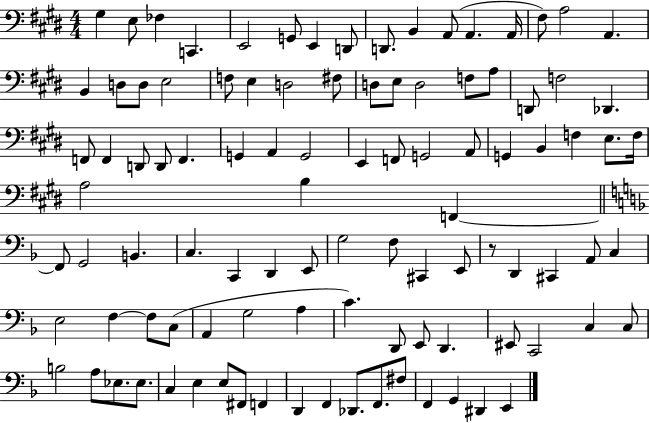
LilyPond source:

{
  \clef bass
  \numericTimeSignature
  \time 4/4
  \key e \major
  gis4 e8 fes4 c,4. | e,2 g,8 e,4 d,8 | d,8. b,4 a,8( a,4. a,16 | fis8) a2 a,4. | \break b,4 d8 d8 e2 | f8 e4 d2 fis8 | d8 e8 d2 f8 a8 | d,8 f2 des,4. | \break f,8 f,4 d,8 d,8 f,4. | g,4 a,4 g,2 | e,4 f,8 g,2 a,8 | g,4 b,4 f4 e8. f16 | \break a2 b4 f,4~ | \bar "||" \break \key f \major f,8 g,2 b,4. | c4. c,4 d,4 e,8 | g2 f8 cis,4 e,8 | r8 d,4 cis,4 a,8 c4 | \break e2 f4~ f8 c8( | a,4 g2 a4 | c'4.) d,8 e,8 d,4. | eis,8 c,2 c4 c8 | \break b2 a8 ees8. ees8. | c4 e4 e8 fis,8 f,4 | d,4 f,4 des,8. f,8. fis8 | f,4 g,4 dis,4 e,4 | \break \bar "|."
}